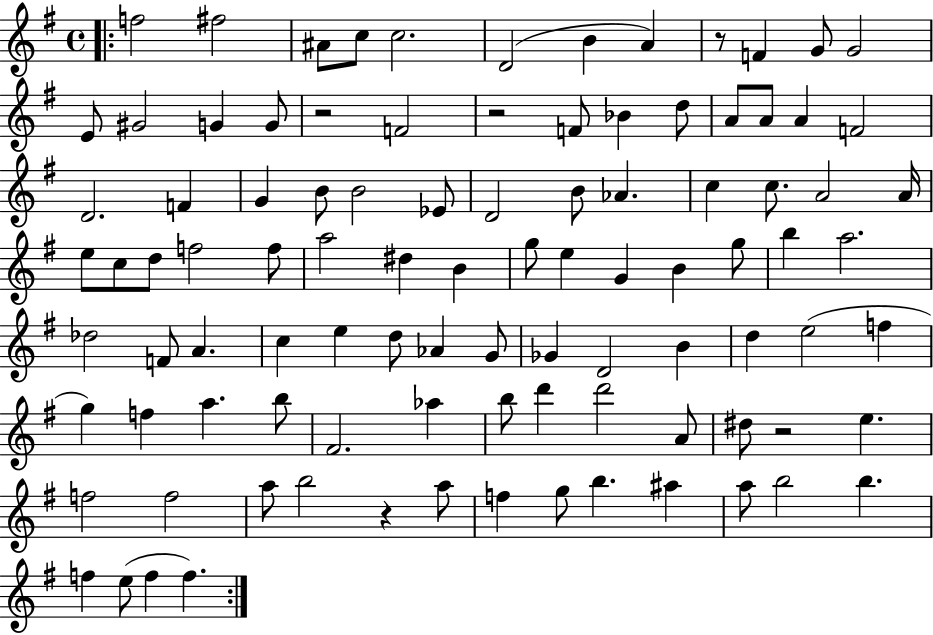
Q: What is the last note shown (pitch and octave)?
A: F5